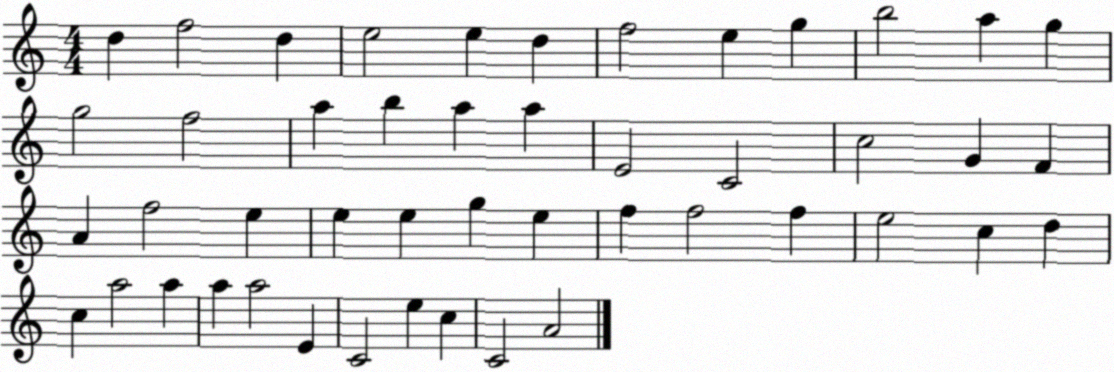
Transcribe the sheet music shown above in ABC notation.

X:1
T:
M:4/4
L:1/8
K:C
d2 f4 d2 | e4 e2 d2 | f4 e2 g2 | b4 a2 g2 |
g4 f4 | a2 b2 a2 a2 | E4 C4 | c4 G2 F2 |
A2 f4 e2 | e2 e2 g2 e2 | f2 f4 f2 | e4 c2 d2 |
c2 a4 a2 | a2 a4 E2 | C4 e2 c2 | C4 A4 |]